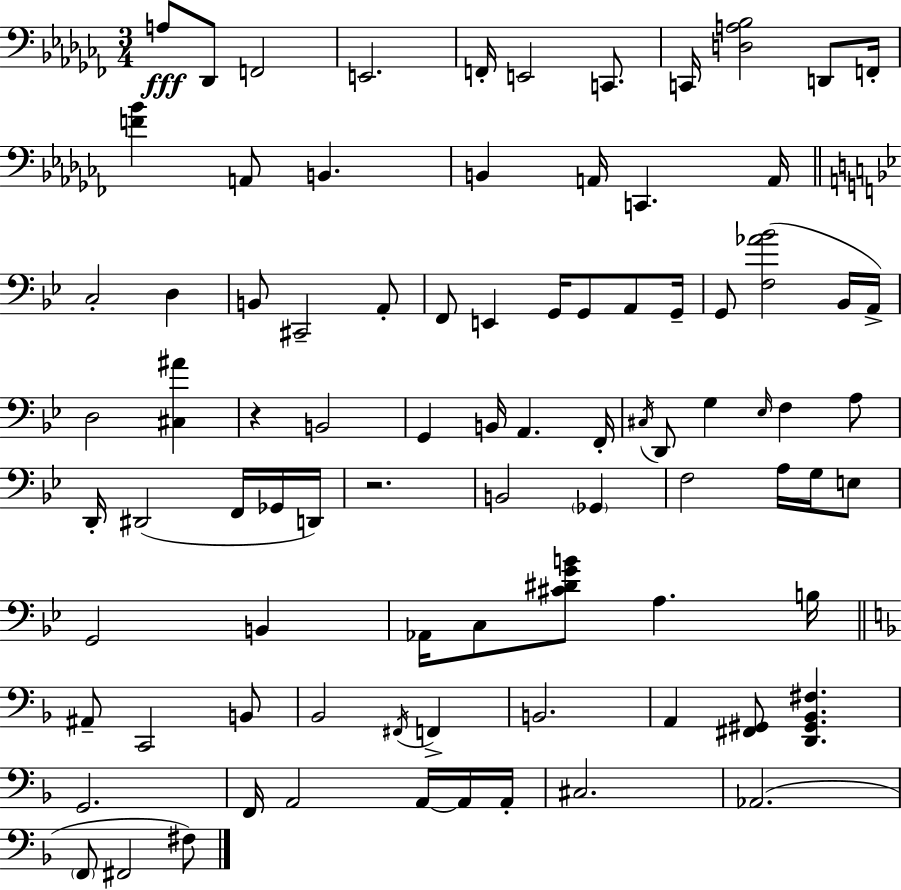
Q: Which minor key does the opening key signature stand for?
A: Ab minor